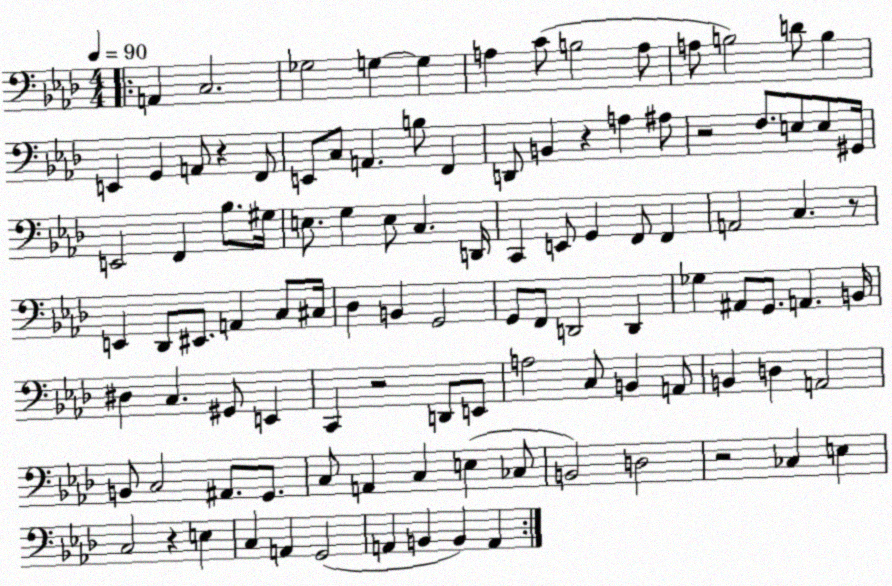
X:1
T:
M:4/4
L:1/8
Q:1/4=90
K:Ab clef=bass
|: =A,,2 C,6 | _G,4 =G,2- =G,2 | =A,2 (C =B,4 =A, | =A, =B,4) =D =B,2 |
=E,,2 G,,2 =A,, z2 F,, | =E,, C, =A,,3 =B, F,,2 | =D,, =B,,2 z2 =A,2 ^A, | z4 F,3/2 =E, =E, ^G,,/2 |
=E,,4 F,,2 B,3/2 ^G,/2 | =E,3/2 G,2 =E, C,3 =D,,/2 | C,,2 =E,, G,,2 F,, F,,2 | =A,,4 C,3 z |
=E,,2 D,, ^E,,3/2 =A,,2 C, ^C,/2 | D,2 =B,,2 G,,4 | G,, F,, =D,,4 =D,,2 | _G,2 ^A,, =G,,3/2 =A,,3 =B,,/2 |
^D,2 C,3 ^G,, =E,,2 | C,,2 z4 =D,, =E,, | =A,4 C, =B,,2 =A,, | =B,,2 =D,2 =A,,4 |
=B,, C,4 ^A,,3/2 G,,3/2 | C, =A,,2 C,2 (=E,2 _C, | =B,,4) =D,4 | z4 _C,2 =E,2 |
C,4 z2 =E,2 | C,2 =A,,2 (G,,4 | =A,,2 =B,,2 =B,,2) =A,,2 :|